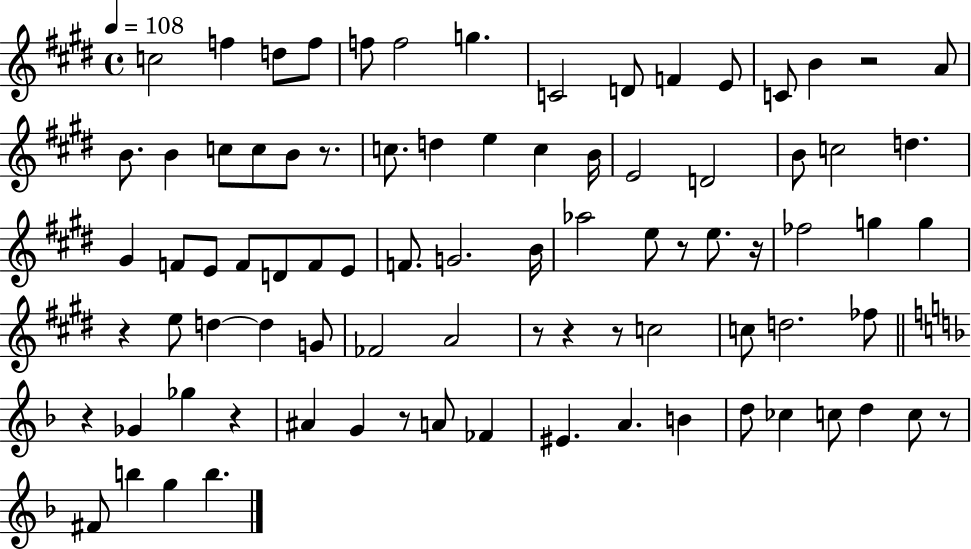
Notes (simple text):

C5/h F5/q D5/e F5/e F5/e F5/h G5/q. C4/h D4/e F4/q E4/e C4/e B4/q R/h A4/e B4/e. B4/q C5/e C5/e B4/e R/e. C5/e. D5/q E5/q C5/q B4/s E4/h D4/h B4/e C5/h D5/q. G#4/q F4/e E4/e F4/e D4/e F4/e E4/e F4/e. G4/h. B4/s Ab5/h E5/e R/e E5/e. R/s Fb5/h G5/q G5/q R/q E5/e D5/q D5/q G4/e Fb4/h A4/h R/e R/q R/e C5/h C5/e D5/h. Fb5/e R/q Gb4/q Gb5/q R/q A#4/q G4/q R/e A4/e Fb4/q E#4/q. A4/q. B4/q D5/e Cb5/q C5/e D5/q C5/e R/e F#4/e B5/q G5/q B5/q.